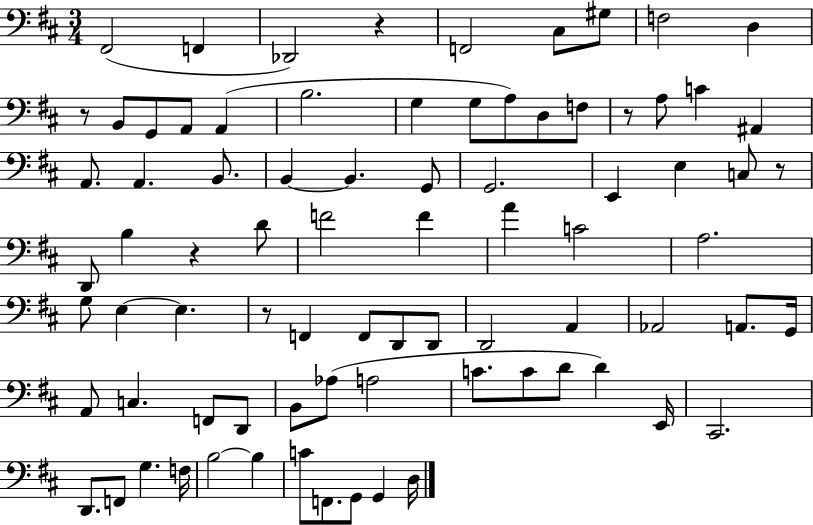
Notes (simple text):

F#2/h F2/q Db2/h R/q F2/h C#3/e G#3/e F3/h D3/q R/e B2/e G2/e A2/e A2/q B3/h. G3/q G3/e A3/e D3/e F3/e R/e A3/e C4/q A#2/q A2/e. A2/q. B2/e. B2/q B2/q. G2/e G2/h. E2/q E3/q C3/e R/e D2/e B3/q R/q D4/e F4/h F4/q A4/q C4/h A3/h. G3/e E3/q E3/q. R/e F2/q F2/e D2/e D2/e D2/h A2/q Ab2/h A2/e. G2/s A2/e C3/q. F2/e D2/e B2/e Ab3/e A3/h C4/e. C4/e D4/e D4/q E2/s C#2/h. D2/e. F2/e G3/q. F3/s B3/h B3/q C4/e F2/e. G2/e G2/q D3/s